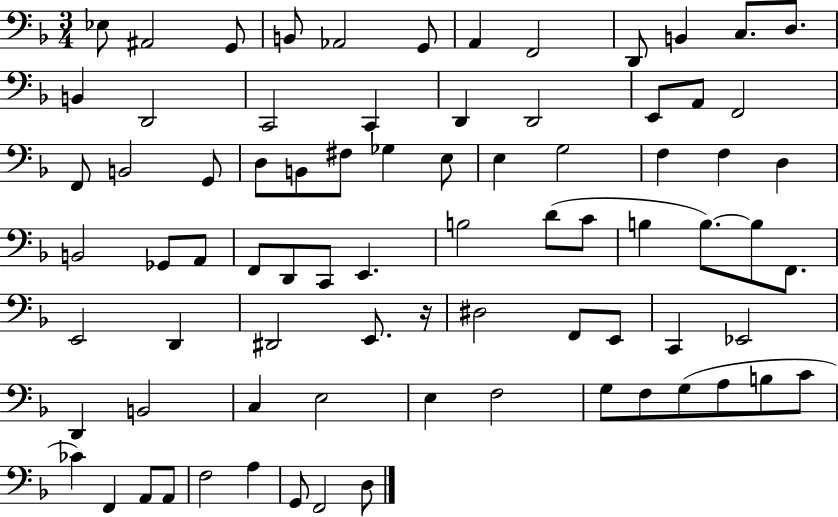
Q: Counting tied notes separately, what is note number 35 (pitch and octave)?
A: B2